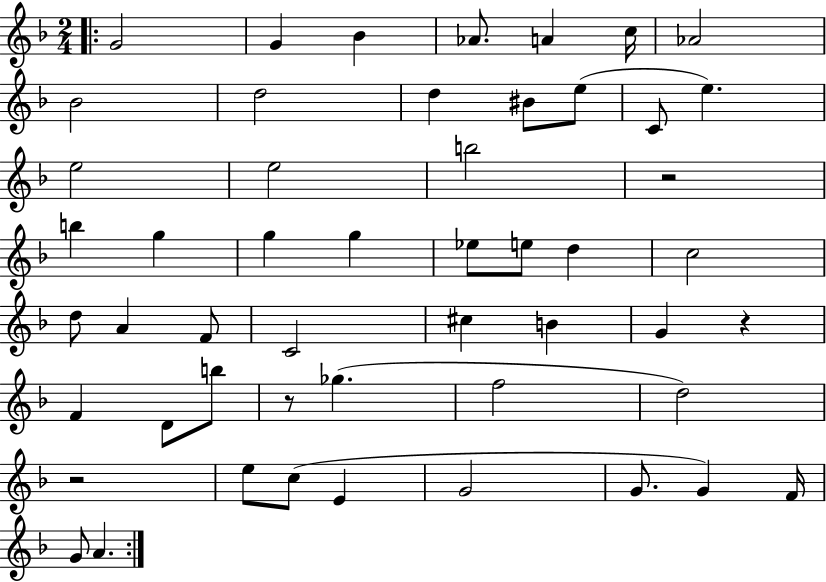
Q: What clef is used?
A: treble